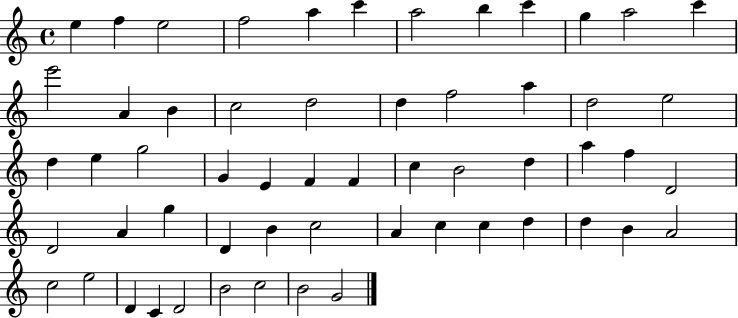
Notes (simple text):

E5/q F5/q E5/h F5/h A5/q C6/q A5/h B5/q C6/q G5/q A5/h C6/q E6/h A4/q B4/q C5/h D5/h D5/q F5/h A5/q D5/h E5/h D5/q E5/q G5/h G4/q E4/q F4/q F4/q C5/q B4/h D5/q A5/q F5/q D4/h D4/h A4/q G5/q D4/q B4/q C5/h A4/q C5/q C5/q D5/q D5/q B4/q A4/h C5/h E5/h D4/q C4/q D4/h B4/h C5/h B4/h G4/h